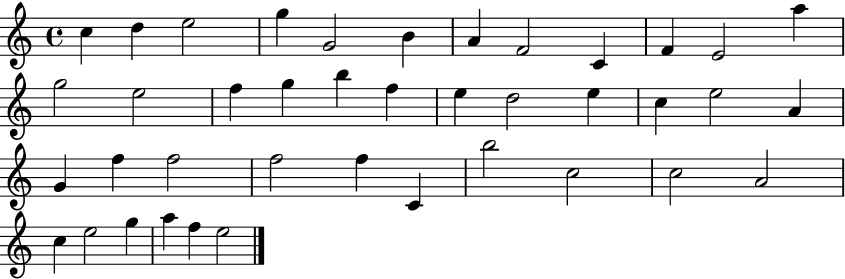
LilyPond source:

{
  \clef treble
  \time 4/4
  \defaultTimeSignature
  \key c \major
  c''4 d''4 e''2 | g''4 g'2 b'4 | a'4 f'2 c'4 | f'4 e'2 a''4 | \break g''2 e''2 | f''4 g''4 b''4 f''4 | e''4 d''2 e''4 | c''4 e''2 a'4 | \break g'4 f''4 f''2 | f''2 f''4 c'4 | b''2 c''2 | c''2 a'2 | \break c''4 e''2 g''4 | a''4 f''4 e''2 | \bar "|."
}